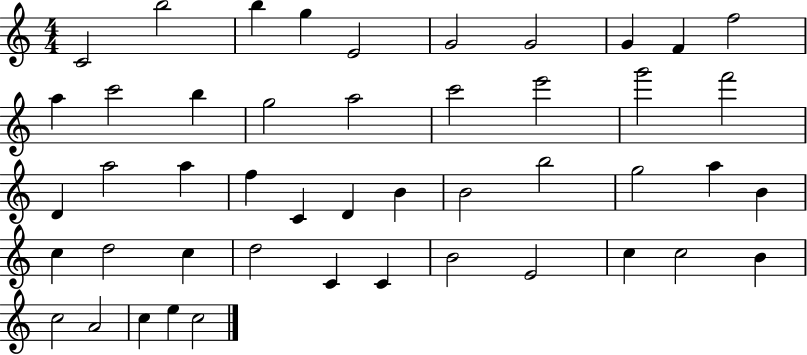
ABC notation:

X:1
T:
M:4/4
L:1/8
K:C
C4 b4 | b2 g2 E4 | G4 G4 | G2 F2 f4 |
a2 c'4 b2 | g4 a4 | c'4 e'4 | g'4 f'4 |
D2 a4 a2 | f2 C2 D2 B2 | B4 b4 | g4 a2 B2 |
c2 d4 c2 | d4 C2 C2 | B4 E4 | c2 c4 B2 |
c4 A4 | c2 e2 c4 |]